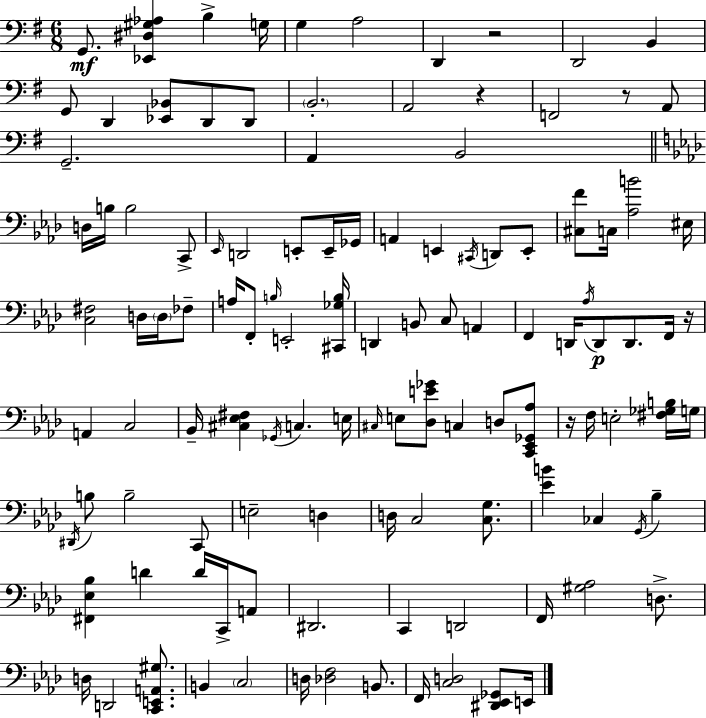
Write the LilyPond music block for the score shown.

{
  \clef bass
  \numericTimeSignature
  \time 6/8
  \key e \minor
  g,8.\mf <ees, dis gis aes>4 b4-> g16 | g4 a2 | d,4 r2 | d,2 b,4 | \break g,8 d,4 <ees, bes,>8 d,8 d,8 | \parenthesize b,2.-. | a,2 r4 | f,2 r8 a,8 | \break g,2.-- | a,4 b,2 | \bar "||" \break \key aes \major d16 b16 b2 c,8-> | \grace { ees,16 } d,2 e,8-. e,16-- ges,16 | a,4 e,4 \acciaccatura { cis,16 } d,8 e,8-. | <cis f'>8 c16 <aes b'>2 eis16 | \break <c fis>2 d16 \parenthesize d16 fes8-- | a16 f,8-. \grace { b16 } e,2-. <cis, ges b>16 | d,4 b,8 c8 a,4 | f,4 d,16 \acciaccatura { aes16 } d,8\p d,8. f,16 r16 | \break a,4 c2 | bes,16-- <cis ees fis>4 \acciaccatura { ges,16 } c4. e16 | \grace { cis16 } e8 <des e' ges'>8 c4 d8 <c, ees, ges, aes>8 | r16 f16 e2-. <fis ges b>16 g16 | \break \acciaccatura { dis,16 } b8 b2-- c,8 | e2-- d4 | d16 c2 <c g>8. | <ees' b'>4 ces4 \acciaccatura { g,16 } bes4-- | \break <fis, ees bes>4 d'4 d'16 c,16-> a,8 | dis,2. | c,4 d,2 | f,16 <gis aes>2 d8.-> | \break d16 d,2 <c, e, a, gis>8. | b,4 \parenthesize c2 | d16 <des f>2 b,8. | f,16 <c d>2 <dis, ees, ges,>8 e,16 | \break \bar "|."
}